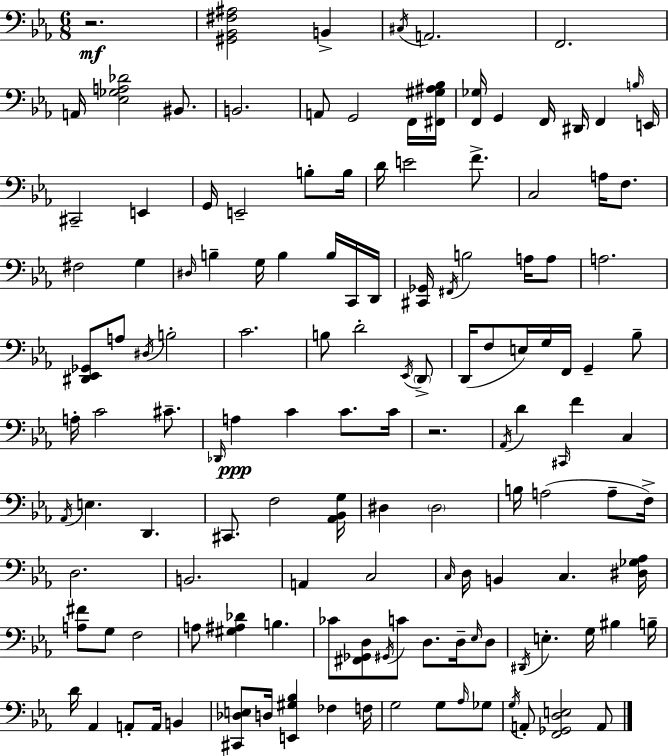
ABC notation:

X:1
T:
M:6/8
L:1/8
K:Cm clef=bass
!mf!z6 | [^G,,B,,^F,^A,]4 !accent!=B,,2 | {/^C,/2} =A,,6 | F,,6 |
=A,,/2 [E,_G,=A,_D]4 ^B,,3/2 | =B,,6 | =A,, G,,4 F,,/2 [^F,,^G,^A,B,]/2 | [F,,_G,]/2 =G,,2 F,,/2 ^D,,/2 F,,2 {=B,/2} =E,,/2 |
!tenuto!^C,,4 =E,,2 | G,,/2 !tenuto!=E,,4 .=B, =B,/2 | D/2 =E4 !accent!F3/2 | C,4 =A,/2 F,3/2 |
^F,4 G,2 | {^D,/2} !tenuto!=B,2 G,/2 =B,2 =B,/2 C,,/2 =D,,/2 | [^C,,_G,,]/2 {/^F,,/2} =B,4 =A,/2 =A, | =A,6 |
[^D,,E,,_G,,] =A, {/^D,/2} .=B,4 | C6 | =B, .D4 {/E,,/2} !accent!D,, | (D,,/2 F, =E,/2) G,/2 F,,/2 !tenuto!G,,2 !tenuto!B, |
.=A,/2 C4 !tenuto!^C3/2 | {_D,,/2} !ppp!=A,2 C2 C3/2 C/2 | z6 | {/A,,/2} D2 {^C,,/2} F2 =C,2 |
{/A,,/2} =E,3 D,,3 | ^C,,3/2 F,4 [A,,B,,G,]/2 | ^D,2 ^D,4 | =B,/2 (=A,4 !tenuto!=A, !accent!F,/2) |
D,6 | =B,,6 | =A,,2 C,4 | {C,/2} D,/2 =B,,2 C,3 [^D,_G,A,]/2 |
[=A,^F] G, =F,4 | =A, [^G,^A,_D]2 =B,3 | _C [^F,,_G,,D,] {/^G,,/2} =C D,3/2 !tenuto!D,/2 {E,/2} D, | {/^D,,/2} .=E,3 G,/2 ^B,2 !tenuto!=B,/2 |
D/2 A,,2 .=A,, =A,,/2 =B,,2 | [^C,,_D,=E,] =D,/2 [=E,,^G,B,]2 _F,2 =F,/2 | G,4 G, {A,/2} _G, | {/G,/2} .=A,, [F,,_G,,D,=E,]4 =A,, |]